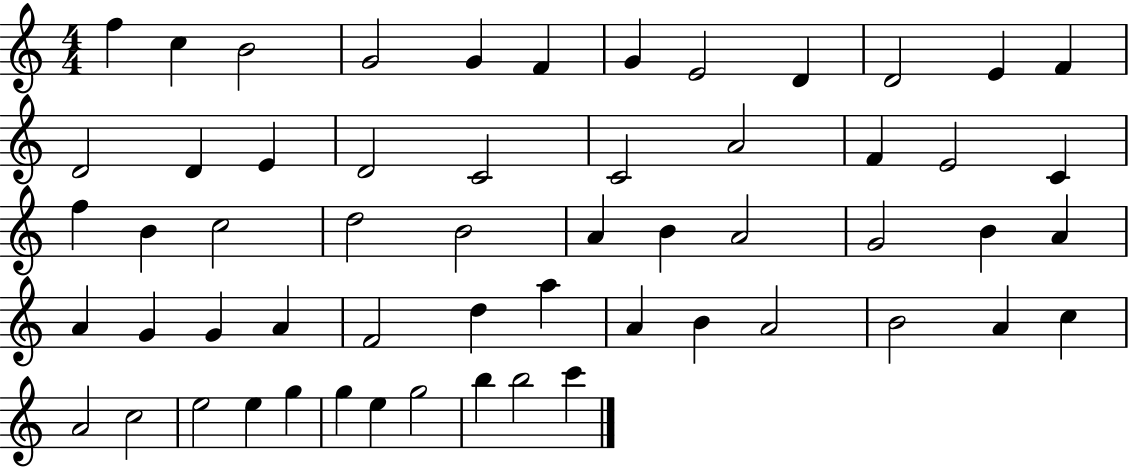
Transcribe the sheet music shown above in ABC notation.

X:1
T:
M:4/4
L:1/8
K:C
f2 c2 B4 | G4 G2 F2 | G2 E4 D2 | D4 E2 F2 |
D4 D2 E2 | D4 C4 | C4 A4 | F2 E4 C2 |
f2 B2 c4 | d4 B4 | A2 B2 A4 | G4 B2 A2 |
A2 G2 G2 A2 | F4 d2 a2 | A2 B2 A4 | B4 A2 c2 |
A4 c4 | e4 e2 g2 | g2 e2 g4 | b2 b4 c'2 |]